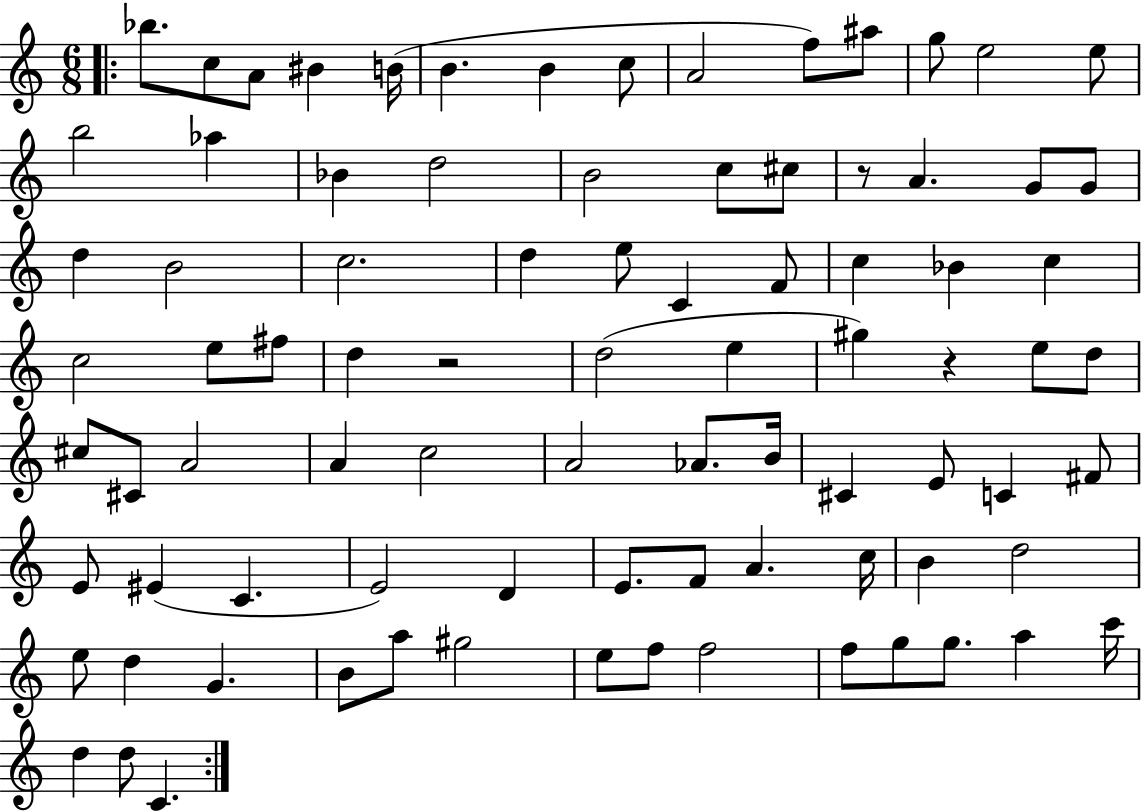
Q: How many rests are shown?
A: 3